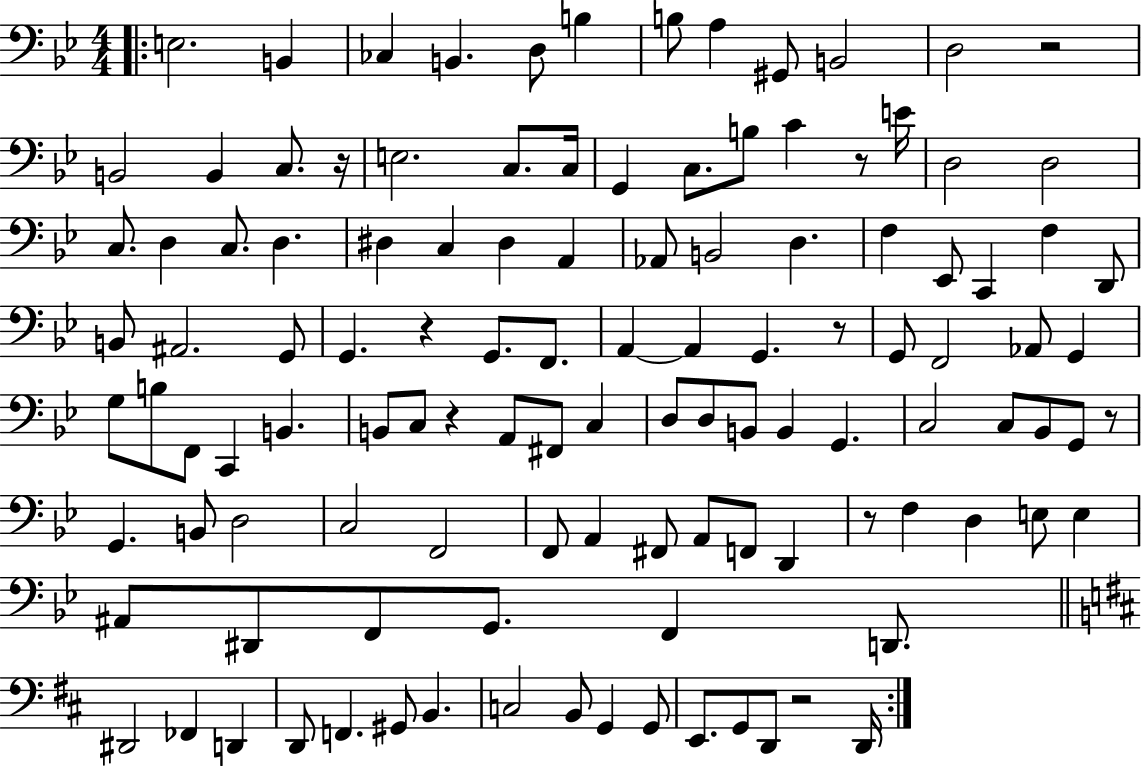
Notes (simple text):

E3/h. B2/q Cb3/q B2/q. D3/e B3/q B3/e A3/q G#2/e B2/h D3/h R/h B2/h B2/q C3/e. R/s E3/h. C3/e. C3/s G2/q C3/e. B3/e C4/q R/e E4/s D3/h D3/h C3/e. D3/q C3/e. D3/q. D#3/q C3/q D#3/q A2/q Ab2/e B2/h D3/q. F3/q Eb2/e C2/q F3/q D2/e B2/e A#2/h. G2/e G2/q. R/q G2/e. F2/e. A2/q A2/q G2/q. R/e G2/e F2/h Ab2/e G2/q G3/e B3/e F2/e C2/q B2/q. B2/e C3/e R/q A2/e F#2/e C3/q D3/e D3/e B2/e B2/q G2/q. C3/h C3/e Bb2/e G2/e R/e G2/q. B2/e D3/h C3/h F2/h F2/e A2/q F#2/e A2/e F2/e D2/q R/e F3/q D3/q E3/e E3/q A#2/e D#2/e F2/e G2/e. F2/q D2/e. D#2/h Fb2/q D2/q D2/e F2/q. G#2/e B2/q. C3/h B2/e G2/q G2/e E2/e. G2/e D2/e R/h D2/s